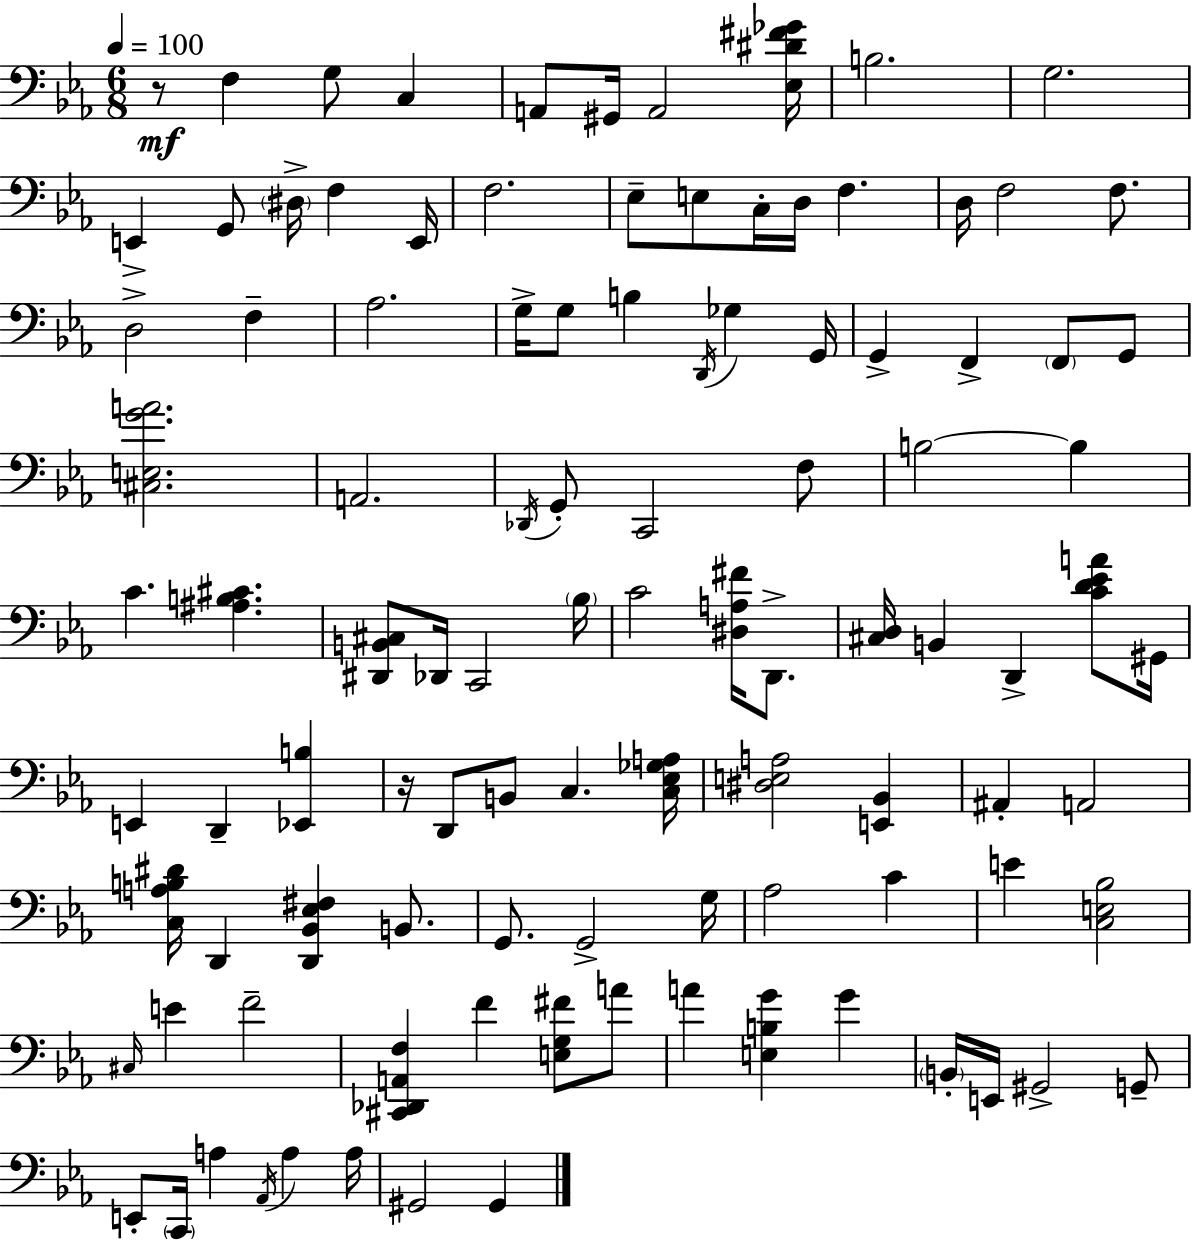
R/e F3/q G3/e C3/q A2/e G#2/s A2/h [Eb3,D#4,F#4,Gb4]/s B3/h. G3/h. E2/q G2/e D#3/s F3/q E2/s F3/h. Eb3/e E3/e C3/s D3/s F3/q. D3/s F3/h F3/e. D3/h F3/q Ab3/h. G3/s G3/e B3/q {D2/s} Gb3/q G2/s G2/q F2/q F2/e G2/e [C#3,E3,G4,A4]/h. A2/h. {Db2/s} G2/e C2/h F3/e B3/h B3/q C4/q. [A#3,B3,C#4]/q. [D#2,B2,C#3]/e Db2/s C2/h Bb3/s C4/h [D#3,A3,F#4]/s D2/e. [C#3,D3]/s B2/q D2/q [C4,D4,Eb4,A4]/e G#2/s E2/q D2/q [Eb2,B3]/q R/s D2/e B2/e C3/q. [C3,Eb3,Gb3,A3]/s [D#3,E3,A3]/h [E2,Bb2]/q A#2/q A2/h [C3,A3,B3,D#4]/s D2/q [D2,Bb2,Eb3,F#3]/q B2/e. G2/e. G2/h G3/s Ab3/h C4/q E4/q [C3,E3,Bb3]/h {C#3/s} E4/q F4/h [C#2,Db2,A2,F3]/q F4/q [E3,G3,F#4]/e A4/e A4/q [E3,B3,G4]/q G4/q B2/s E2/s G#2/h G2/e E2/e C2/s A3/q {Ab2/s} A3/q A3/s G#2/h G#2/q